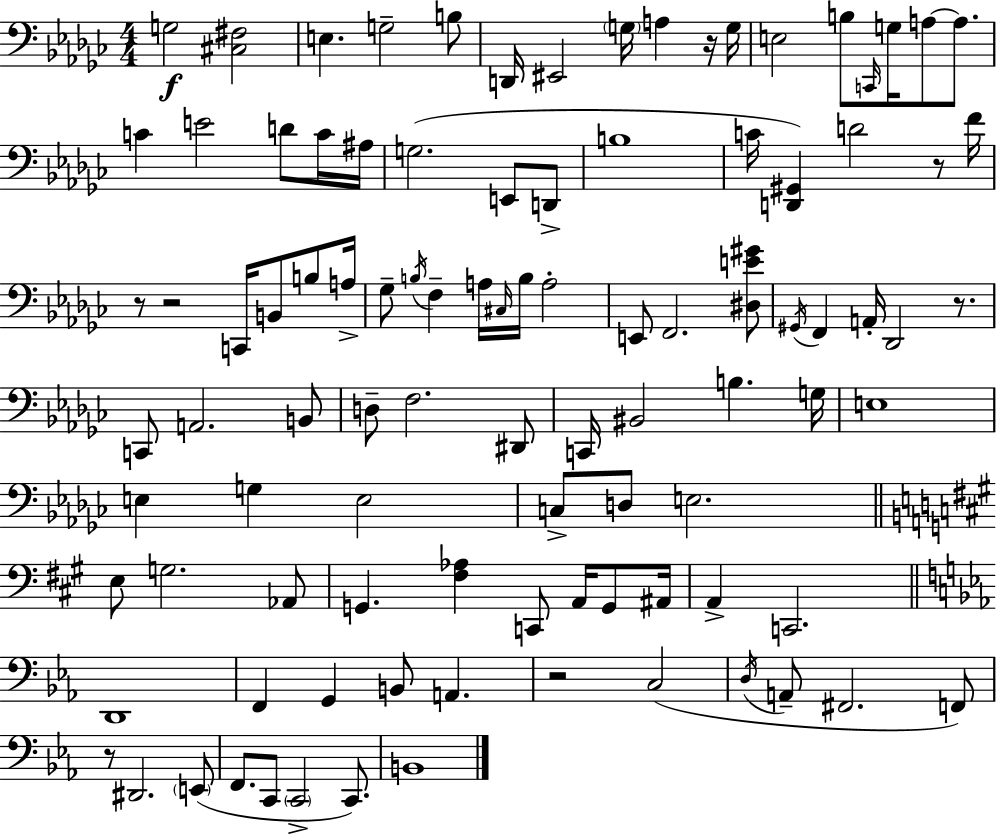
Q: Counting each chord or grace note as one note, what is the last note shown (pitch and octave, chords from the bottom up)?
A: B2